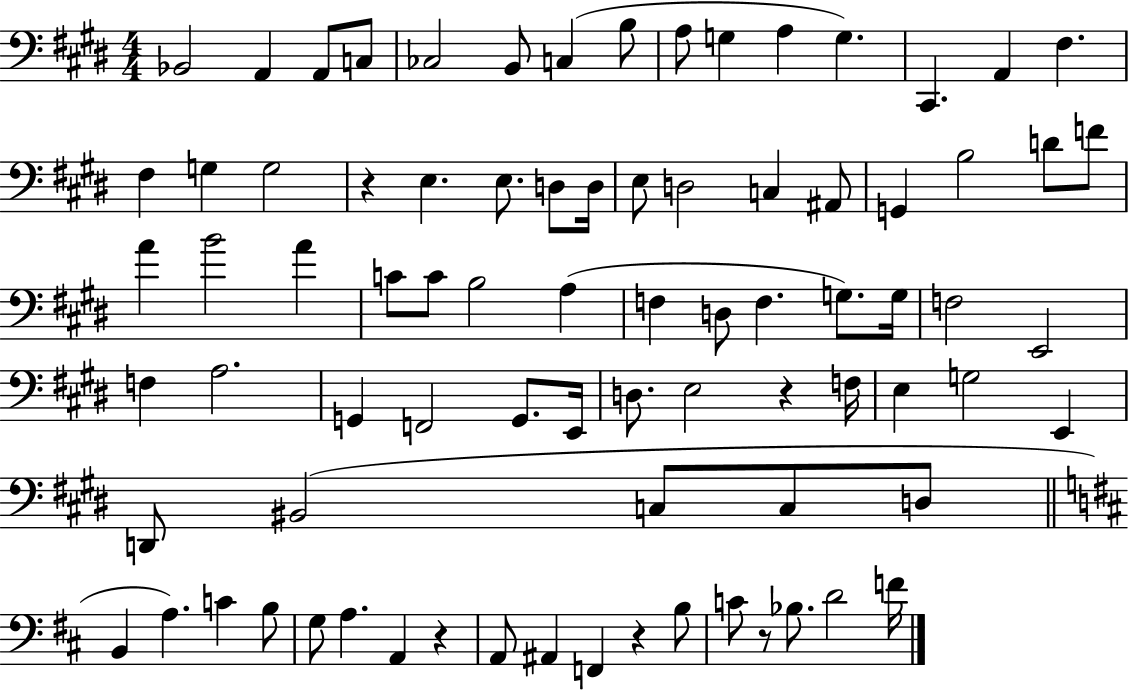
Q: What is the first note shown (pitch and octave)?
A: Bb2